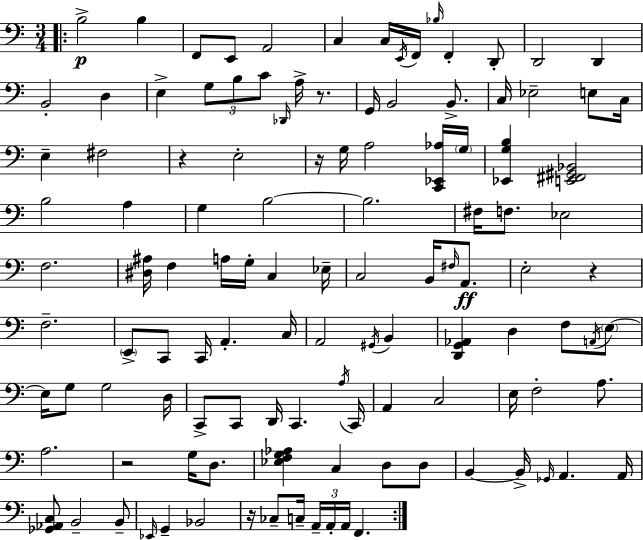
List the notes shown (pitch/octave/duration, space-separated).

B3/h B3/q F2/e E2/e A2/h C3/q C3/s {E2/s} F2/s {Bb3/s} F2/q D2/e D2/h D2/q B2/h D3/q E3/q 3(G3/e B3/e C4/e) {Db2/s} A3/s R/e. G2/s B2/h B2/e. C3/s Eb3/h E3/e C3/s E3/q F#3/h R/q E3/h R/s G3/s A3/h [C2,Eb2,Ab3]/s G3/s [Eb2,G3,B3]/q [E2,F#2,G#2,Bb2]/h B3/h A3/q G3/q B3/h B3/h. F#3/s F3/e. Eb3/h F3/h. [D#3,A#3]/s F3/q A3/s G3/s C3/q Eb3/s C3/h B2/s {F#3/s} A2/e. E3/h R/q F3/h. E2/e C2/e C2/s A2/q. C3/s A2/h {G#2/s} B2/q [D2,G2,Ab2]/q D3/q F3/e {A2/s} E3/e E3/s G3/e G3/h D3/s C2/e C2/e D2/s C2/q. {A3/s} C2/s A2/q C3/h E3/s F3/h A3/e. A3/h. R/h G3/s D3/e. [Eb3,F3,G3,Ab3]/q C3/q D3/e D3/e B2/q B2/s {Gb2/s} A2/q. A2/s [Gb2,Ab2,C3]/e B2/h B2/e {Eb2/s} G2/q Bb2/h R/s Cb3/e C3/s 3(A2/s A2/s A2/s) F2/q.